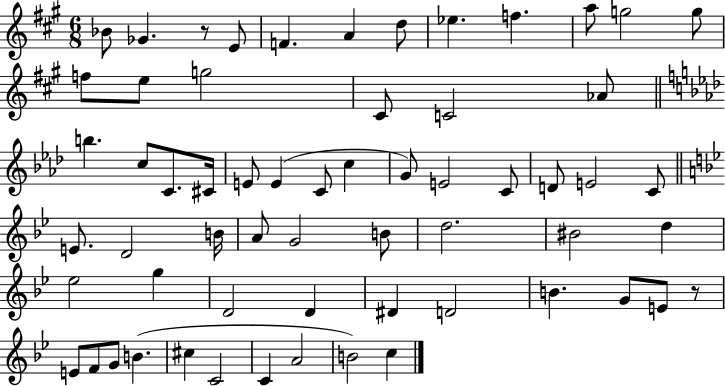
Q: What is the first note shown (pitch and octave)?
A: Bb4